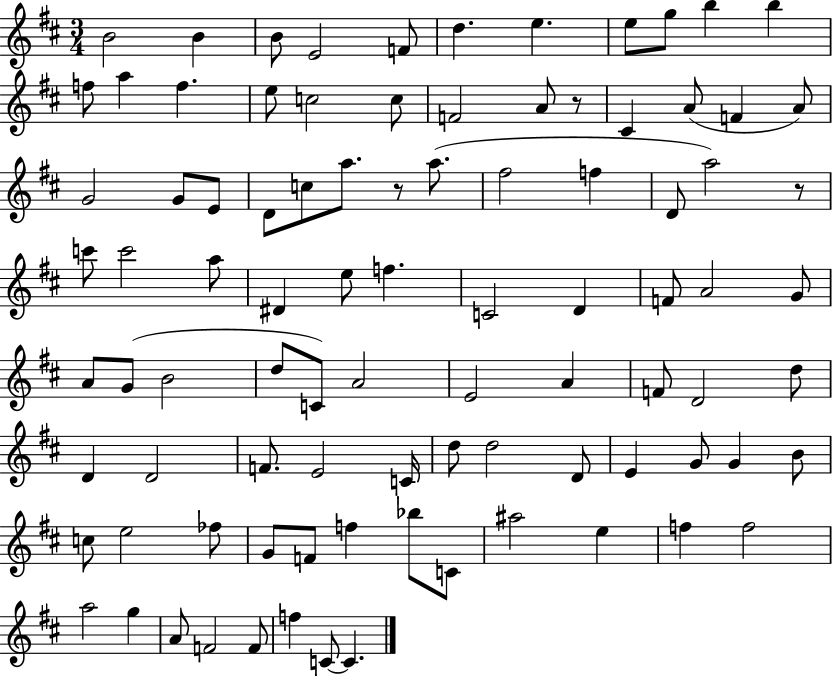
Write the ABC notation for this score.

X:1
T:
M:3/4
L:1/8
K:D
B4 B2 | B E4 =F | d3 e3 | e g b2 b2 |
=f a2 =f3 | e =c4 =c | =F4 A z | C2 (A =F2 A) |
G4 G E | D =c a3/2 z (a3/2 | f4 =f2 | D a4) z |
=c' =c'4 a | ^D2 e =f3 | =C4 D2 | =F A4 G |
A (G B4 | d =C) A4 | E4 A2 | =F D4 d |
D2 D4 | =F3/2 E4 =C/2 | d d4 D | E2 G G2 B |
=c e4 _f | G =F =f2 _b =C | ^a4 e2 | =f2 =f4 |
a4 g2 | A =F4 =F | =f2 =C- =C3 |]